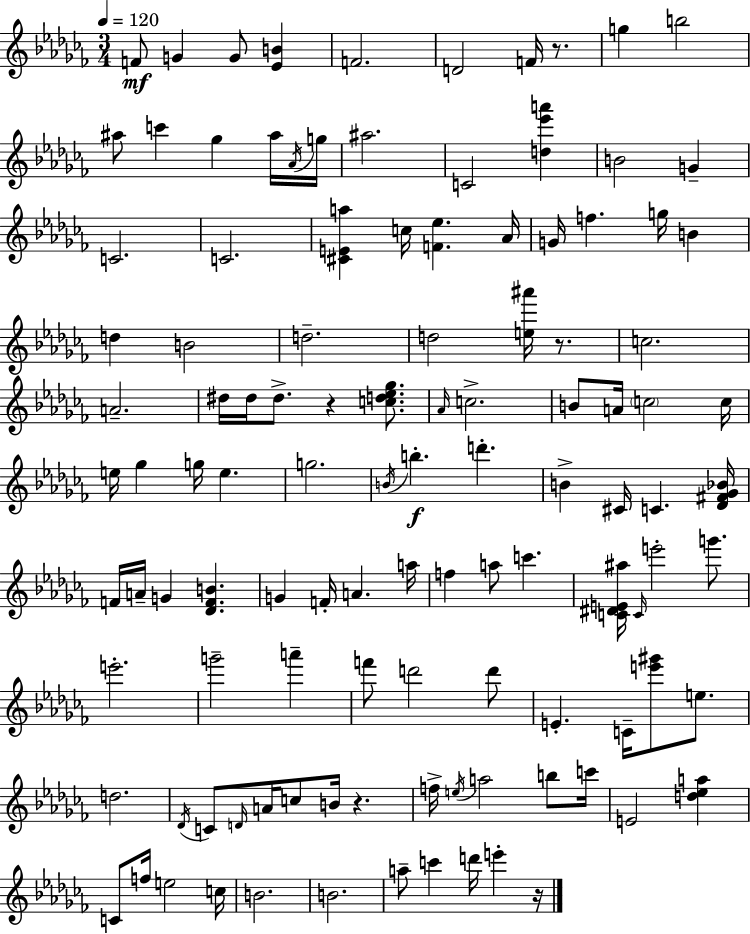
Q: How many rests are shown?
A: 5